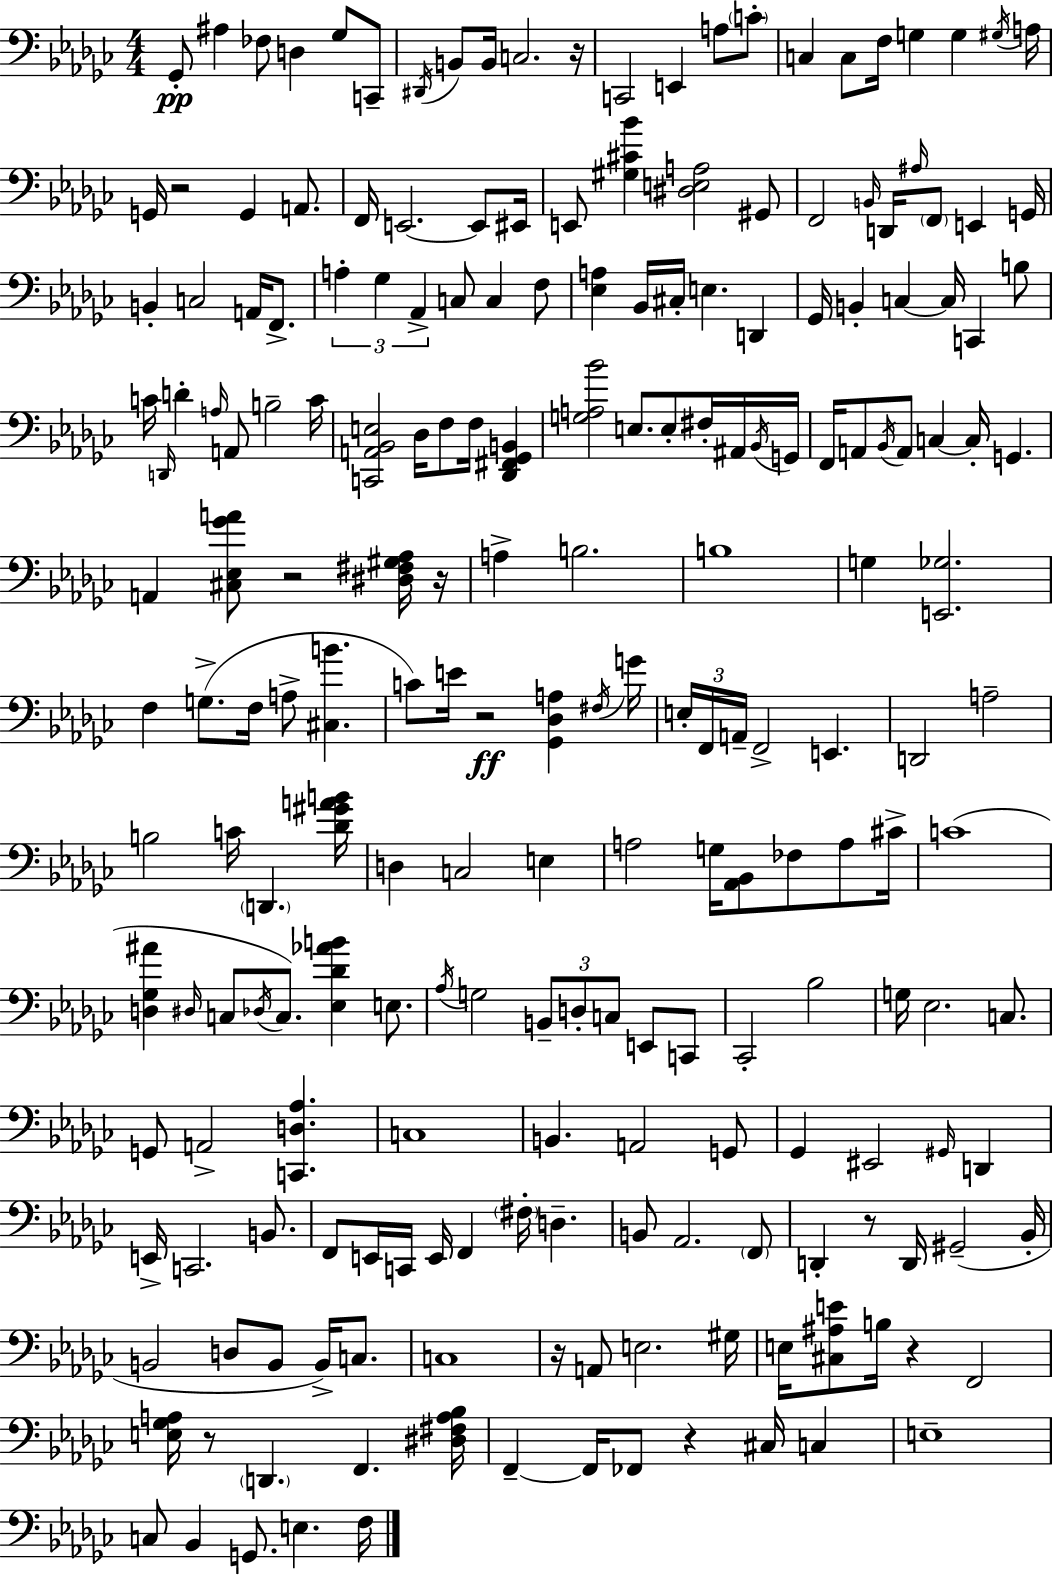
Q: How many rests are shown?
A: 10